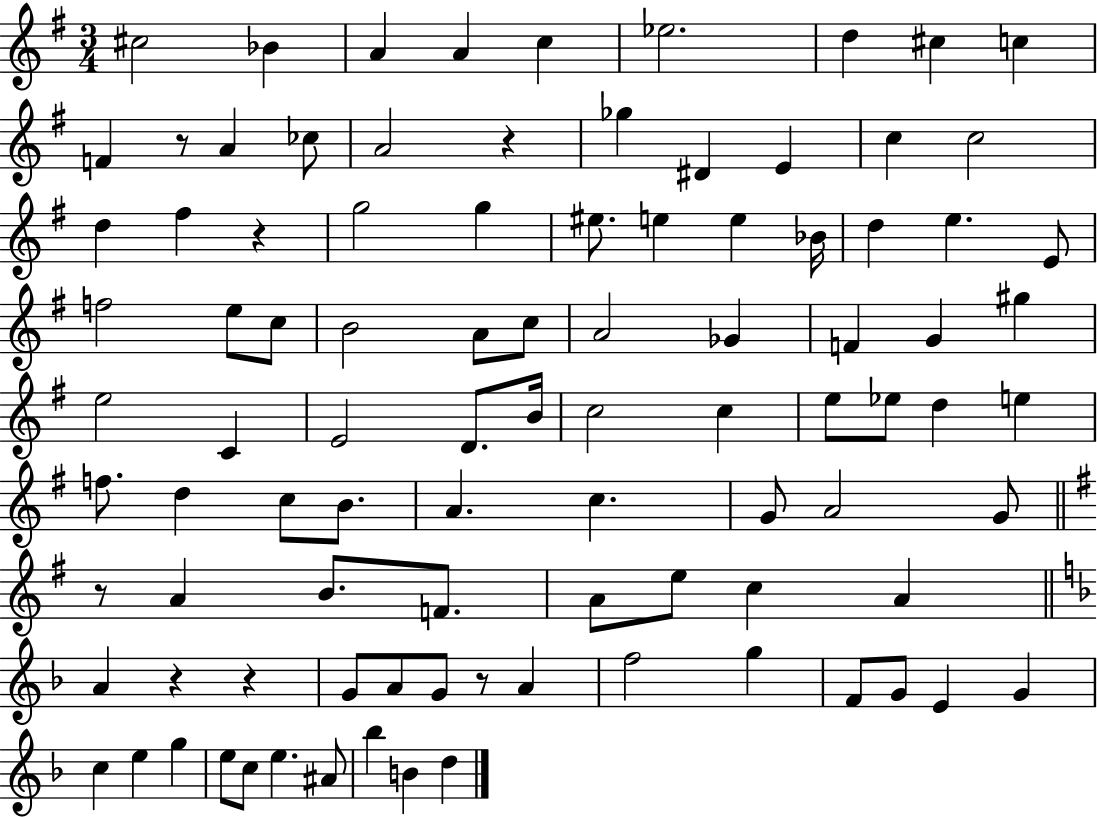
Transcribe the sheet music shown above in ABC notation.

X:1
T:
M:3/4
L:1/8
K:G
^c4 _B2 | A2 A2 c2 | _e6 | d2 ^c2 =c2 |
=F2 z A2 _c | A4 z2 | _g2 ^D2 E2 | c2 c4 |
d2 f2 z2 | g4 g2 | ^e3/2 =e2 =e2 _B/2 | d2 e3 E |
=f4 e c | B4 A c | A4 _G2 | =F2 G2 ^g2 |
e4 C2 | E4 D3/2 B/2 | c4 c2 | e _e d2 =e2 |
=f3/2 d2 c B3/2 | A3 c3 | G A4 G ||
K:G
z A2 B3/2 =F3/2 | A e c2 A2 ||
K:F
A2 z2 z2 | G A G z A2 | f4 g2 | F G E2 G2 |
c2 e2 g2 | e c e3 ^A | b2 =B2 d2 |]